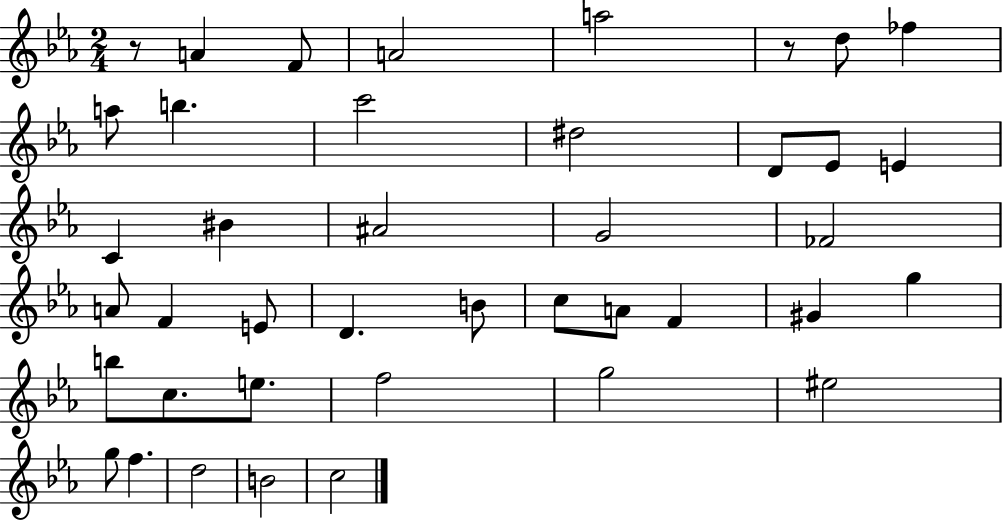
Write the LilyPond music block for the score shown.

{
  \clef treble
  \numericTimeSignature
  \time 2/4
  \key ees \major
  r8 a'4 f'8 | a'2 | a''2 | r8 d''8 fes''4 | \break a''8 b''4. | c'''2 | dis''2 | d'8 ees'8 e'4 | \break c'4 bis'4 | ais'2 | g'2 | fes'2 | \break a'8 f'4 e'8 | d'4. b'8 | c''8 a'8 f'4 | gis'4 g''4 | \break b''8 c''8. e''8. | f''2 | g''2 | eis''2 | \break g''8 f''4. | d''2 | b'2 | c''2 | \break \bar "|."
}